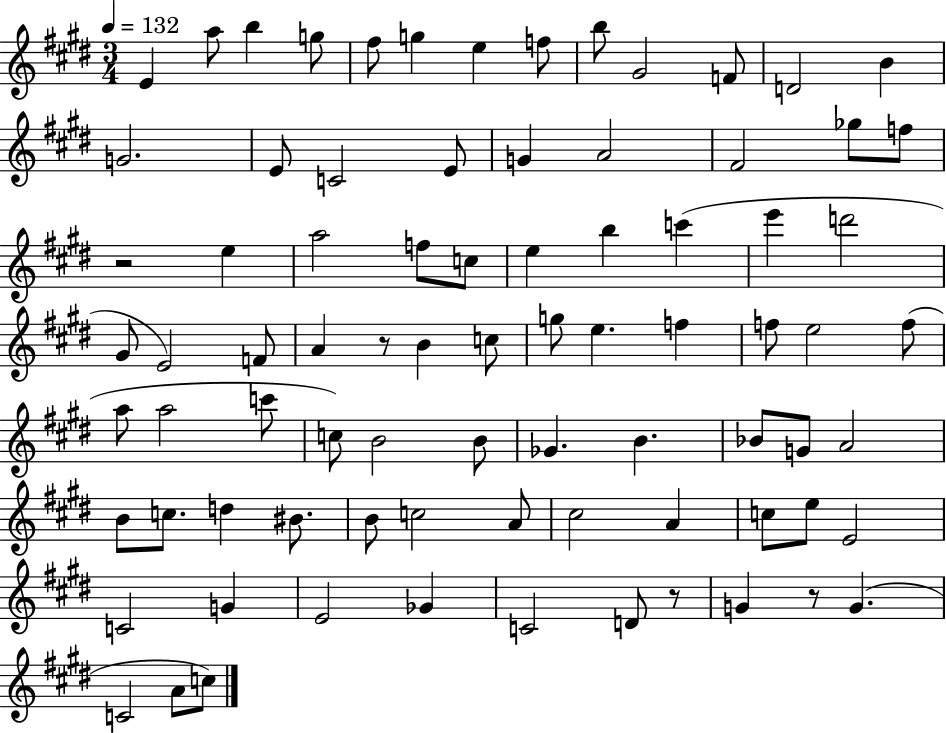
X:1
T:
M:3/4
L:1/8
Q:1/4=132
K:E
E2 a b2 =g | f =g2 e2 =f | b G4 =F | =D4 B2 |
=G6 | E =C4 E | =G2 A4 | F4 _g =f |
z4 e2 | a4 =f =c | e2 b2 (=c'2 | e'2 =d'4 |
G E4) =F | A2 z B2 =c | =g e3 =f2 | =f e4 (=f |
a a4 =c' | =c) B4 B | _G3 B3 | _B =G A4 |
B =c3/2 =d2 ^B3/2 | B =c4 A | c4 A2 | =c e E4 |
=C4 =G2 | E4 _G2 | =C4 =D z | =G2 z (=G3 |
=C4 A =c) |]